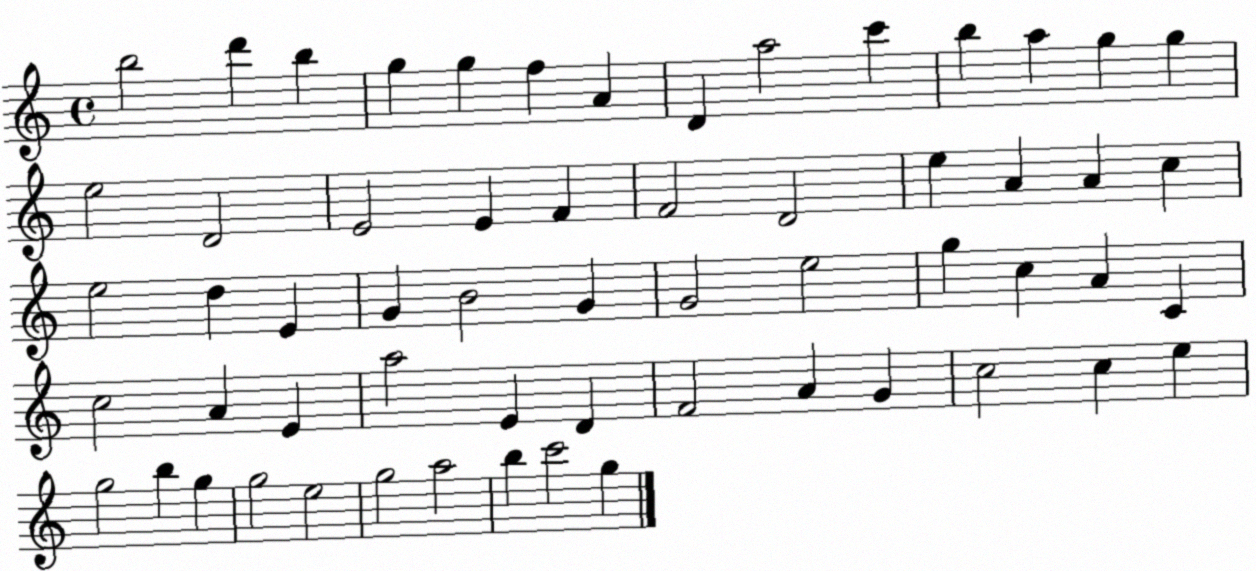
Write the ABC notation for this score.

X:1
T:
M:C
L:1/8
K:C
b4 d'2 b2 | g2 g2 f2 A2 | D2 a4 c'2 | b2 a2 g2 g2 |
e4 D4 | E4 E2 F2 | F4 D4 | e2 A2 A2 c2 |
e4 d2 E2 | G2 B4 G2 | G4 e4 | g2 c2 A2 C2 |
c4 A2 E2 | a4 E2 D2 | F4 A2 G2 | c4 c2 e2 |
g4 b2 g2 | g4 e4 | g4 a4 | b2 c'4 g2 |]